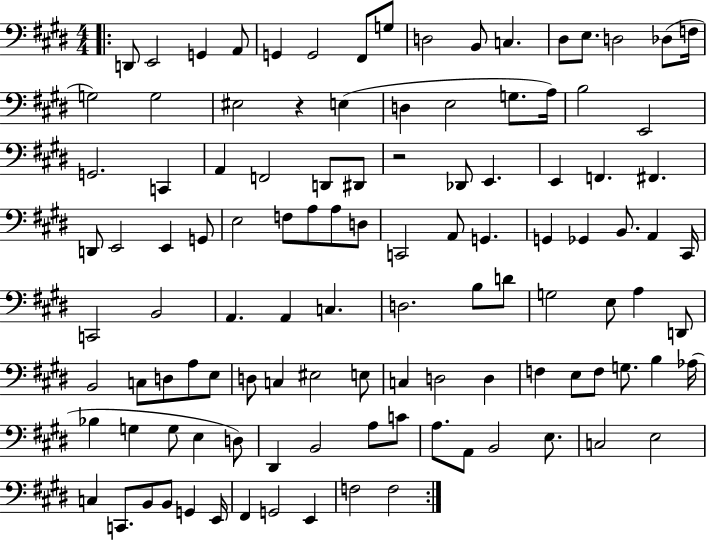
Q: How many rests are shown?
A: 2